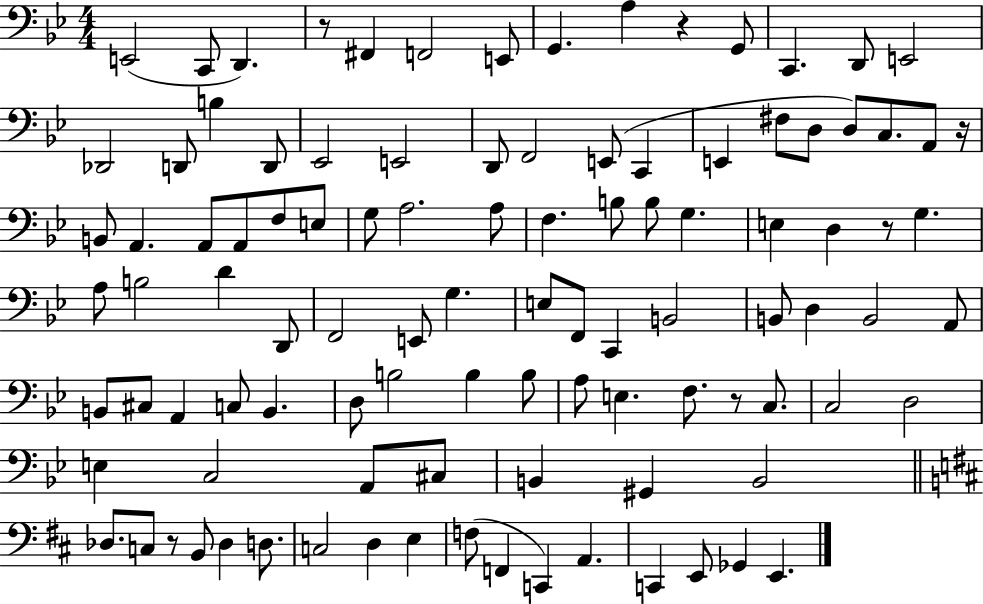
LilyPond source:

{
  \clef bass
  \numericTimeSignature
  \time 4/4
  \key bes \major
  e,2( c,8 d,4.) | r8 fis,4 f,2 e,8 | g,4. a4 r4 g,8 | c,4. d,8 e,2 | \break des,2 d,8 b4 d,8 | ees,2 e,2 | d,8 f,2 e,8( c,4 | e,4 fis8 d8 d8) c8. a,8 r16 | \break b,8 a,4. a,8 a,8 f8 e8 | g8 a2. a8 | f4. b8 b8 g4. | e4 d4 r8 g4. | \break a8 b2 d'4 d,8 | f,2 e,8 g4. | e8 f,8 c,4 b,2 | b,8 d4 b,2 a,8 | \break b,8 cis8 a,4 c8 b,4. | d8 b2 b4 b8 | a8 e4. f8. r8 c8. | c2 d2 | \break e4 c2 a,8 cis8 | b,4 gis,4 b,2 | \bar "||" \break \key d \major des8. c8 r8 b,8 des4 d8. | c2 d4 e4 | f8( f,4 c,4) a,4. | c,4 e,8 ges,4 e,4. | \break \bar "|."
}